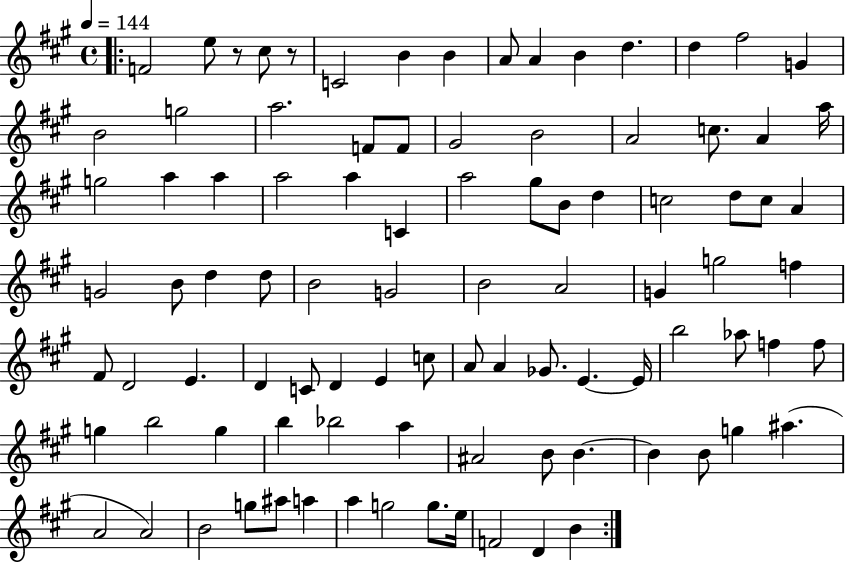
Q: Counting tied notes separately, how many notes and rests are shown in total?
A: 94